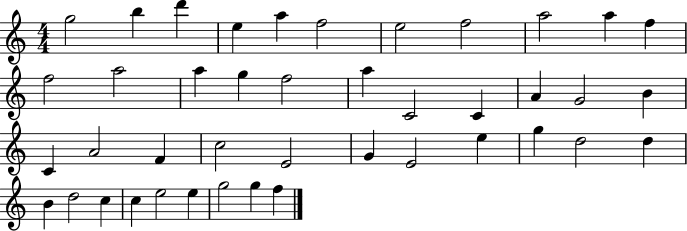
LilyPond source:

{
  \clef treble
  \numericTimeSignature
  \time 4/4
  \key c \major
  g''2 b''4 d'''4 | e''4 a''4 f''2 | e''2 f''2 | a''2 a''4 f''4 | \break f''2 a''2 | a''4 g''4 f''2 | a''4 c'2 c'4 | a'4 g'2 b'4 | \break c'4 a'2 f'4 | c''2 e'2 | g'4 e'2 e''4 | g''4 d''2 d''4 | \break b'4 d''2 c''4 | c''4 e''2 e''4 | g''2 g''4 f''4 | \bar "|."
}